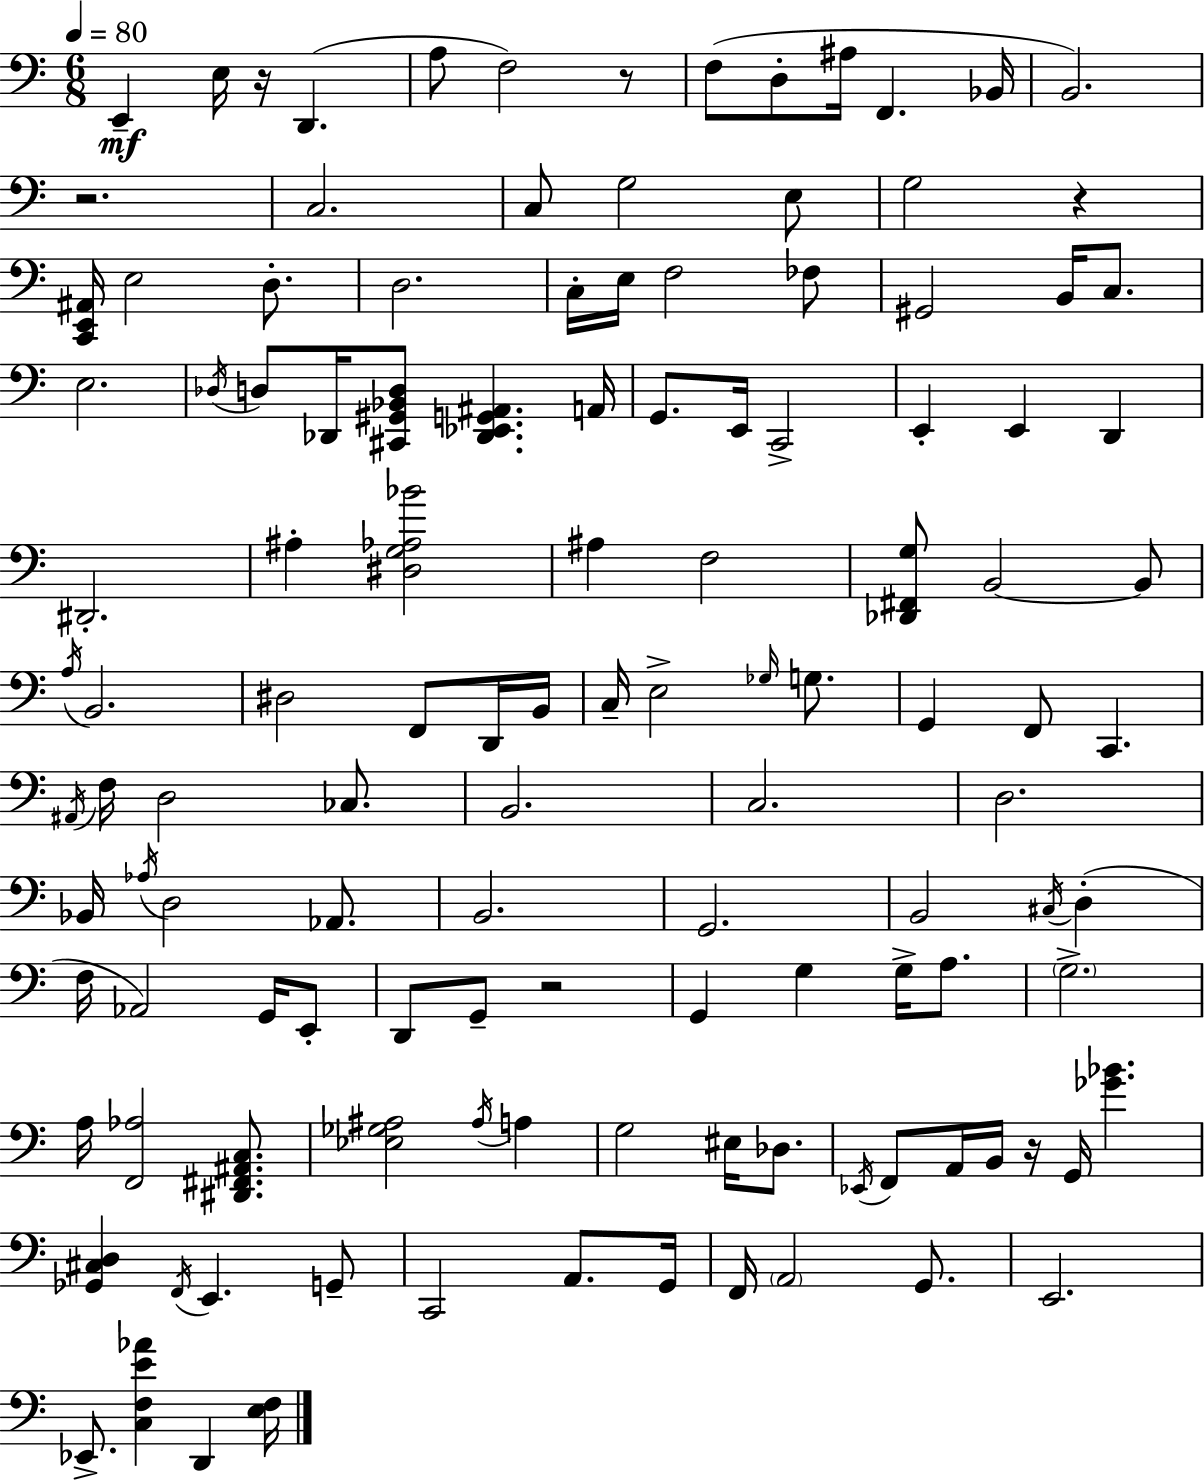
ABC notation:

X:1
T:
M:6/8
L:1/8
Q:1/4=80
K:C clef=bass
!mf!!tenuto!E,,2 E,/2 z/2 (D,,3 | A, F,4) z | (F, .D, ^A,/2 F,,3 _B,,/2 | B,,6) |
z6 | C,6 | C, G,4 E, | G,4 z2 |
[C,,E,,^A,,]/2 E,4 .D,3/2 | D,6 | .C,/2 E,/2 F,4 _F, | ^G,,4 B,,/2 C,3/2 |
E,6 | {/_D,/2} =D, _D,,/2 [^C,,^G,,_B,,=D,] [_D,,_E,,=G,,^A,,]3 =A,,/2 | G,,3/2 E,,/2 !accent!C,,4 | .E,,2 E,,2 D,,2 |
.^D,,6 | .^A,2 [^D,G,_A,_B]4 | ^A,2 F,4 | [_D,,^F,,G,] B,,4- B,, |
{/A,/2} B,,6 | ^D,4 F,, =D,,/2 B,,/2 | !tenuto!C,/2 !accent!E,4 {_G,/2} =G,3/2 | G,,2 F,, C,,3 |
{/^A,,/2} F,/2 D,4 _C,3/2 | B,,6 | C,6 | D,6 |
_B,,/2 {/_A,/2} D,4 _A,,3/2 | B,,6 | G,,6 | B,,4 {/^C,/2} (.D,2 |
F,/2 _A,,4) G,,/2 .E,, | D,, !tenuto!G,, z4 | G,,2 G,2 !accent!G,/2 A,3/2 | !accent!G,6 |
A,/2 [F,,_A,]4 [^D,,^F,,^A,,C,]3/2 | [_E,_G,^A,]4 {/^A,/2} =A,2 | G,4 ^E,/2 _D,3/2 | {/_E,,/2} F,, A,,/2 B,,/2 z/2 G,,/2 [_G_B]3 |
[_G,,^C,D,]2 {/F,,/2} E,,3 !tenuto!=G,, | C,,4 A,,3/2 G,,/2 | F,,/2 A,,4 G,,3/2 | E,,6 |
!accent!_E,,3/2 [C,F,=E_A]2 D,,2 [=E,F,]/2 |]